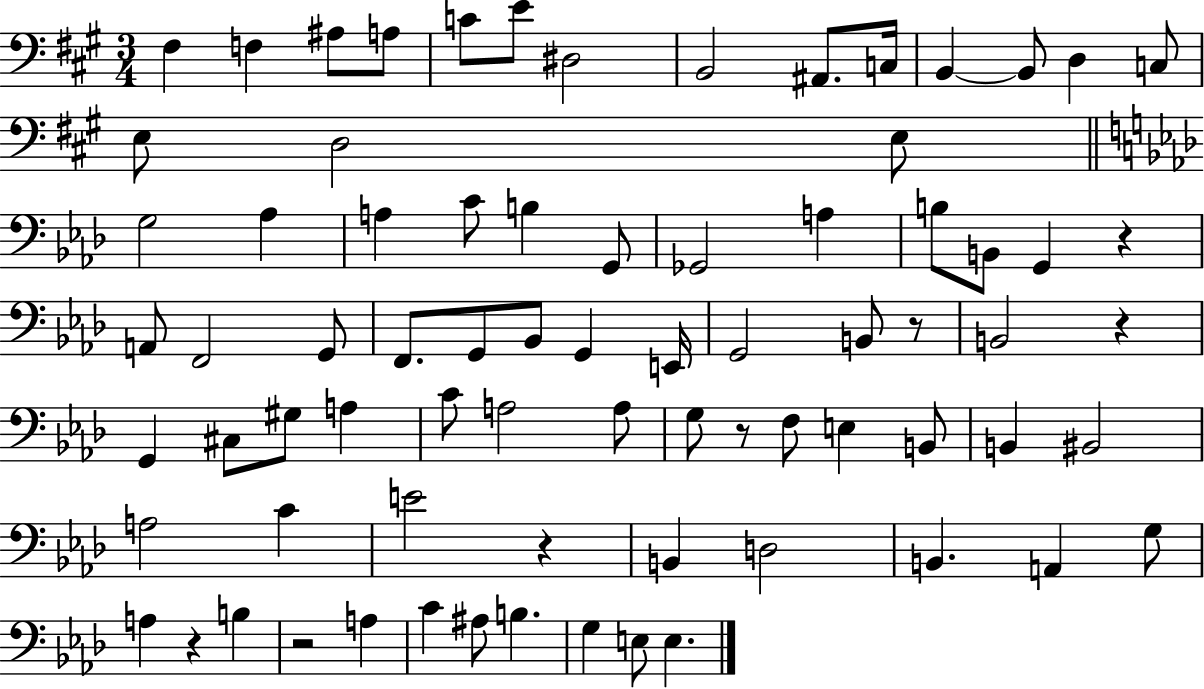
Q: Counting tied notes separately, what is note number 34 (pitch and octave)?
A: Bb2